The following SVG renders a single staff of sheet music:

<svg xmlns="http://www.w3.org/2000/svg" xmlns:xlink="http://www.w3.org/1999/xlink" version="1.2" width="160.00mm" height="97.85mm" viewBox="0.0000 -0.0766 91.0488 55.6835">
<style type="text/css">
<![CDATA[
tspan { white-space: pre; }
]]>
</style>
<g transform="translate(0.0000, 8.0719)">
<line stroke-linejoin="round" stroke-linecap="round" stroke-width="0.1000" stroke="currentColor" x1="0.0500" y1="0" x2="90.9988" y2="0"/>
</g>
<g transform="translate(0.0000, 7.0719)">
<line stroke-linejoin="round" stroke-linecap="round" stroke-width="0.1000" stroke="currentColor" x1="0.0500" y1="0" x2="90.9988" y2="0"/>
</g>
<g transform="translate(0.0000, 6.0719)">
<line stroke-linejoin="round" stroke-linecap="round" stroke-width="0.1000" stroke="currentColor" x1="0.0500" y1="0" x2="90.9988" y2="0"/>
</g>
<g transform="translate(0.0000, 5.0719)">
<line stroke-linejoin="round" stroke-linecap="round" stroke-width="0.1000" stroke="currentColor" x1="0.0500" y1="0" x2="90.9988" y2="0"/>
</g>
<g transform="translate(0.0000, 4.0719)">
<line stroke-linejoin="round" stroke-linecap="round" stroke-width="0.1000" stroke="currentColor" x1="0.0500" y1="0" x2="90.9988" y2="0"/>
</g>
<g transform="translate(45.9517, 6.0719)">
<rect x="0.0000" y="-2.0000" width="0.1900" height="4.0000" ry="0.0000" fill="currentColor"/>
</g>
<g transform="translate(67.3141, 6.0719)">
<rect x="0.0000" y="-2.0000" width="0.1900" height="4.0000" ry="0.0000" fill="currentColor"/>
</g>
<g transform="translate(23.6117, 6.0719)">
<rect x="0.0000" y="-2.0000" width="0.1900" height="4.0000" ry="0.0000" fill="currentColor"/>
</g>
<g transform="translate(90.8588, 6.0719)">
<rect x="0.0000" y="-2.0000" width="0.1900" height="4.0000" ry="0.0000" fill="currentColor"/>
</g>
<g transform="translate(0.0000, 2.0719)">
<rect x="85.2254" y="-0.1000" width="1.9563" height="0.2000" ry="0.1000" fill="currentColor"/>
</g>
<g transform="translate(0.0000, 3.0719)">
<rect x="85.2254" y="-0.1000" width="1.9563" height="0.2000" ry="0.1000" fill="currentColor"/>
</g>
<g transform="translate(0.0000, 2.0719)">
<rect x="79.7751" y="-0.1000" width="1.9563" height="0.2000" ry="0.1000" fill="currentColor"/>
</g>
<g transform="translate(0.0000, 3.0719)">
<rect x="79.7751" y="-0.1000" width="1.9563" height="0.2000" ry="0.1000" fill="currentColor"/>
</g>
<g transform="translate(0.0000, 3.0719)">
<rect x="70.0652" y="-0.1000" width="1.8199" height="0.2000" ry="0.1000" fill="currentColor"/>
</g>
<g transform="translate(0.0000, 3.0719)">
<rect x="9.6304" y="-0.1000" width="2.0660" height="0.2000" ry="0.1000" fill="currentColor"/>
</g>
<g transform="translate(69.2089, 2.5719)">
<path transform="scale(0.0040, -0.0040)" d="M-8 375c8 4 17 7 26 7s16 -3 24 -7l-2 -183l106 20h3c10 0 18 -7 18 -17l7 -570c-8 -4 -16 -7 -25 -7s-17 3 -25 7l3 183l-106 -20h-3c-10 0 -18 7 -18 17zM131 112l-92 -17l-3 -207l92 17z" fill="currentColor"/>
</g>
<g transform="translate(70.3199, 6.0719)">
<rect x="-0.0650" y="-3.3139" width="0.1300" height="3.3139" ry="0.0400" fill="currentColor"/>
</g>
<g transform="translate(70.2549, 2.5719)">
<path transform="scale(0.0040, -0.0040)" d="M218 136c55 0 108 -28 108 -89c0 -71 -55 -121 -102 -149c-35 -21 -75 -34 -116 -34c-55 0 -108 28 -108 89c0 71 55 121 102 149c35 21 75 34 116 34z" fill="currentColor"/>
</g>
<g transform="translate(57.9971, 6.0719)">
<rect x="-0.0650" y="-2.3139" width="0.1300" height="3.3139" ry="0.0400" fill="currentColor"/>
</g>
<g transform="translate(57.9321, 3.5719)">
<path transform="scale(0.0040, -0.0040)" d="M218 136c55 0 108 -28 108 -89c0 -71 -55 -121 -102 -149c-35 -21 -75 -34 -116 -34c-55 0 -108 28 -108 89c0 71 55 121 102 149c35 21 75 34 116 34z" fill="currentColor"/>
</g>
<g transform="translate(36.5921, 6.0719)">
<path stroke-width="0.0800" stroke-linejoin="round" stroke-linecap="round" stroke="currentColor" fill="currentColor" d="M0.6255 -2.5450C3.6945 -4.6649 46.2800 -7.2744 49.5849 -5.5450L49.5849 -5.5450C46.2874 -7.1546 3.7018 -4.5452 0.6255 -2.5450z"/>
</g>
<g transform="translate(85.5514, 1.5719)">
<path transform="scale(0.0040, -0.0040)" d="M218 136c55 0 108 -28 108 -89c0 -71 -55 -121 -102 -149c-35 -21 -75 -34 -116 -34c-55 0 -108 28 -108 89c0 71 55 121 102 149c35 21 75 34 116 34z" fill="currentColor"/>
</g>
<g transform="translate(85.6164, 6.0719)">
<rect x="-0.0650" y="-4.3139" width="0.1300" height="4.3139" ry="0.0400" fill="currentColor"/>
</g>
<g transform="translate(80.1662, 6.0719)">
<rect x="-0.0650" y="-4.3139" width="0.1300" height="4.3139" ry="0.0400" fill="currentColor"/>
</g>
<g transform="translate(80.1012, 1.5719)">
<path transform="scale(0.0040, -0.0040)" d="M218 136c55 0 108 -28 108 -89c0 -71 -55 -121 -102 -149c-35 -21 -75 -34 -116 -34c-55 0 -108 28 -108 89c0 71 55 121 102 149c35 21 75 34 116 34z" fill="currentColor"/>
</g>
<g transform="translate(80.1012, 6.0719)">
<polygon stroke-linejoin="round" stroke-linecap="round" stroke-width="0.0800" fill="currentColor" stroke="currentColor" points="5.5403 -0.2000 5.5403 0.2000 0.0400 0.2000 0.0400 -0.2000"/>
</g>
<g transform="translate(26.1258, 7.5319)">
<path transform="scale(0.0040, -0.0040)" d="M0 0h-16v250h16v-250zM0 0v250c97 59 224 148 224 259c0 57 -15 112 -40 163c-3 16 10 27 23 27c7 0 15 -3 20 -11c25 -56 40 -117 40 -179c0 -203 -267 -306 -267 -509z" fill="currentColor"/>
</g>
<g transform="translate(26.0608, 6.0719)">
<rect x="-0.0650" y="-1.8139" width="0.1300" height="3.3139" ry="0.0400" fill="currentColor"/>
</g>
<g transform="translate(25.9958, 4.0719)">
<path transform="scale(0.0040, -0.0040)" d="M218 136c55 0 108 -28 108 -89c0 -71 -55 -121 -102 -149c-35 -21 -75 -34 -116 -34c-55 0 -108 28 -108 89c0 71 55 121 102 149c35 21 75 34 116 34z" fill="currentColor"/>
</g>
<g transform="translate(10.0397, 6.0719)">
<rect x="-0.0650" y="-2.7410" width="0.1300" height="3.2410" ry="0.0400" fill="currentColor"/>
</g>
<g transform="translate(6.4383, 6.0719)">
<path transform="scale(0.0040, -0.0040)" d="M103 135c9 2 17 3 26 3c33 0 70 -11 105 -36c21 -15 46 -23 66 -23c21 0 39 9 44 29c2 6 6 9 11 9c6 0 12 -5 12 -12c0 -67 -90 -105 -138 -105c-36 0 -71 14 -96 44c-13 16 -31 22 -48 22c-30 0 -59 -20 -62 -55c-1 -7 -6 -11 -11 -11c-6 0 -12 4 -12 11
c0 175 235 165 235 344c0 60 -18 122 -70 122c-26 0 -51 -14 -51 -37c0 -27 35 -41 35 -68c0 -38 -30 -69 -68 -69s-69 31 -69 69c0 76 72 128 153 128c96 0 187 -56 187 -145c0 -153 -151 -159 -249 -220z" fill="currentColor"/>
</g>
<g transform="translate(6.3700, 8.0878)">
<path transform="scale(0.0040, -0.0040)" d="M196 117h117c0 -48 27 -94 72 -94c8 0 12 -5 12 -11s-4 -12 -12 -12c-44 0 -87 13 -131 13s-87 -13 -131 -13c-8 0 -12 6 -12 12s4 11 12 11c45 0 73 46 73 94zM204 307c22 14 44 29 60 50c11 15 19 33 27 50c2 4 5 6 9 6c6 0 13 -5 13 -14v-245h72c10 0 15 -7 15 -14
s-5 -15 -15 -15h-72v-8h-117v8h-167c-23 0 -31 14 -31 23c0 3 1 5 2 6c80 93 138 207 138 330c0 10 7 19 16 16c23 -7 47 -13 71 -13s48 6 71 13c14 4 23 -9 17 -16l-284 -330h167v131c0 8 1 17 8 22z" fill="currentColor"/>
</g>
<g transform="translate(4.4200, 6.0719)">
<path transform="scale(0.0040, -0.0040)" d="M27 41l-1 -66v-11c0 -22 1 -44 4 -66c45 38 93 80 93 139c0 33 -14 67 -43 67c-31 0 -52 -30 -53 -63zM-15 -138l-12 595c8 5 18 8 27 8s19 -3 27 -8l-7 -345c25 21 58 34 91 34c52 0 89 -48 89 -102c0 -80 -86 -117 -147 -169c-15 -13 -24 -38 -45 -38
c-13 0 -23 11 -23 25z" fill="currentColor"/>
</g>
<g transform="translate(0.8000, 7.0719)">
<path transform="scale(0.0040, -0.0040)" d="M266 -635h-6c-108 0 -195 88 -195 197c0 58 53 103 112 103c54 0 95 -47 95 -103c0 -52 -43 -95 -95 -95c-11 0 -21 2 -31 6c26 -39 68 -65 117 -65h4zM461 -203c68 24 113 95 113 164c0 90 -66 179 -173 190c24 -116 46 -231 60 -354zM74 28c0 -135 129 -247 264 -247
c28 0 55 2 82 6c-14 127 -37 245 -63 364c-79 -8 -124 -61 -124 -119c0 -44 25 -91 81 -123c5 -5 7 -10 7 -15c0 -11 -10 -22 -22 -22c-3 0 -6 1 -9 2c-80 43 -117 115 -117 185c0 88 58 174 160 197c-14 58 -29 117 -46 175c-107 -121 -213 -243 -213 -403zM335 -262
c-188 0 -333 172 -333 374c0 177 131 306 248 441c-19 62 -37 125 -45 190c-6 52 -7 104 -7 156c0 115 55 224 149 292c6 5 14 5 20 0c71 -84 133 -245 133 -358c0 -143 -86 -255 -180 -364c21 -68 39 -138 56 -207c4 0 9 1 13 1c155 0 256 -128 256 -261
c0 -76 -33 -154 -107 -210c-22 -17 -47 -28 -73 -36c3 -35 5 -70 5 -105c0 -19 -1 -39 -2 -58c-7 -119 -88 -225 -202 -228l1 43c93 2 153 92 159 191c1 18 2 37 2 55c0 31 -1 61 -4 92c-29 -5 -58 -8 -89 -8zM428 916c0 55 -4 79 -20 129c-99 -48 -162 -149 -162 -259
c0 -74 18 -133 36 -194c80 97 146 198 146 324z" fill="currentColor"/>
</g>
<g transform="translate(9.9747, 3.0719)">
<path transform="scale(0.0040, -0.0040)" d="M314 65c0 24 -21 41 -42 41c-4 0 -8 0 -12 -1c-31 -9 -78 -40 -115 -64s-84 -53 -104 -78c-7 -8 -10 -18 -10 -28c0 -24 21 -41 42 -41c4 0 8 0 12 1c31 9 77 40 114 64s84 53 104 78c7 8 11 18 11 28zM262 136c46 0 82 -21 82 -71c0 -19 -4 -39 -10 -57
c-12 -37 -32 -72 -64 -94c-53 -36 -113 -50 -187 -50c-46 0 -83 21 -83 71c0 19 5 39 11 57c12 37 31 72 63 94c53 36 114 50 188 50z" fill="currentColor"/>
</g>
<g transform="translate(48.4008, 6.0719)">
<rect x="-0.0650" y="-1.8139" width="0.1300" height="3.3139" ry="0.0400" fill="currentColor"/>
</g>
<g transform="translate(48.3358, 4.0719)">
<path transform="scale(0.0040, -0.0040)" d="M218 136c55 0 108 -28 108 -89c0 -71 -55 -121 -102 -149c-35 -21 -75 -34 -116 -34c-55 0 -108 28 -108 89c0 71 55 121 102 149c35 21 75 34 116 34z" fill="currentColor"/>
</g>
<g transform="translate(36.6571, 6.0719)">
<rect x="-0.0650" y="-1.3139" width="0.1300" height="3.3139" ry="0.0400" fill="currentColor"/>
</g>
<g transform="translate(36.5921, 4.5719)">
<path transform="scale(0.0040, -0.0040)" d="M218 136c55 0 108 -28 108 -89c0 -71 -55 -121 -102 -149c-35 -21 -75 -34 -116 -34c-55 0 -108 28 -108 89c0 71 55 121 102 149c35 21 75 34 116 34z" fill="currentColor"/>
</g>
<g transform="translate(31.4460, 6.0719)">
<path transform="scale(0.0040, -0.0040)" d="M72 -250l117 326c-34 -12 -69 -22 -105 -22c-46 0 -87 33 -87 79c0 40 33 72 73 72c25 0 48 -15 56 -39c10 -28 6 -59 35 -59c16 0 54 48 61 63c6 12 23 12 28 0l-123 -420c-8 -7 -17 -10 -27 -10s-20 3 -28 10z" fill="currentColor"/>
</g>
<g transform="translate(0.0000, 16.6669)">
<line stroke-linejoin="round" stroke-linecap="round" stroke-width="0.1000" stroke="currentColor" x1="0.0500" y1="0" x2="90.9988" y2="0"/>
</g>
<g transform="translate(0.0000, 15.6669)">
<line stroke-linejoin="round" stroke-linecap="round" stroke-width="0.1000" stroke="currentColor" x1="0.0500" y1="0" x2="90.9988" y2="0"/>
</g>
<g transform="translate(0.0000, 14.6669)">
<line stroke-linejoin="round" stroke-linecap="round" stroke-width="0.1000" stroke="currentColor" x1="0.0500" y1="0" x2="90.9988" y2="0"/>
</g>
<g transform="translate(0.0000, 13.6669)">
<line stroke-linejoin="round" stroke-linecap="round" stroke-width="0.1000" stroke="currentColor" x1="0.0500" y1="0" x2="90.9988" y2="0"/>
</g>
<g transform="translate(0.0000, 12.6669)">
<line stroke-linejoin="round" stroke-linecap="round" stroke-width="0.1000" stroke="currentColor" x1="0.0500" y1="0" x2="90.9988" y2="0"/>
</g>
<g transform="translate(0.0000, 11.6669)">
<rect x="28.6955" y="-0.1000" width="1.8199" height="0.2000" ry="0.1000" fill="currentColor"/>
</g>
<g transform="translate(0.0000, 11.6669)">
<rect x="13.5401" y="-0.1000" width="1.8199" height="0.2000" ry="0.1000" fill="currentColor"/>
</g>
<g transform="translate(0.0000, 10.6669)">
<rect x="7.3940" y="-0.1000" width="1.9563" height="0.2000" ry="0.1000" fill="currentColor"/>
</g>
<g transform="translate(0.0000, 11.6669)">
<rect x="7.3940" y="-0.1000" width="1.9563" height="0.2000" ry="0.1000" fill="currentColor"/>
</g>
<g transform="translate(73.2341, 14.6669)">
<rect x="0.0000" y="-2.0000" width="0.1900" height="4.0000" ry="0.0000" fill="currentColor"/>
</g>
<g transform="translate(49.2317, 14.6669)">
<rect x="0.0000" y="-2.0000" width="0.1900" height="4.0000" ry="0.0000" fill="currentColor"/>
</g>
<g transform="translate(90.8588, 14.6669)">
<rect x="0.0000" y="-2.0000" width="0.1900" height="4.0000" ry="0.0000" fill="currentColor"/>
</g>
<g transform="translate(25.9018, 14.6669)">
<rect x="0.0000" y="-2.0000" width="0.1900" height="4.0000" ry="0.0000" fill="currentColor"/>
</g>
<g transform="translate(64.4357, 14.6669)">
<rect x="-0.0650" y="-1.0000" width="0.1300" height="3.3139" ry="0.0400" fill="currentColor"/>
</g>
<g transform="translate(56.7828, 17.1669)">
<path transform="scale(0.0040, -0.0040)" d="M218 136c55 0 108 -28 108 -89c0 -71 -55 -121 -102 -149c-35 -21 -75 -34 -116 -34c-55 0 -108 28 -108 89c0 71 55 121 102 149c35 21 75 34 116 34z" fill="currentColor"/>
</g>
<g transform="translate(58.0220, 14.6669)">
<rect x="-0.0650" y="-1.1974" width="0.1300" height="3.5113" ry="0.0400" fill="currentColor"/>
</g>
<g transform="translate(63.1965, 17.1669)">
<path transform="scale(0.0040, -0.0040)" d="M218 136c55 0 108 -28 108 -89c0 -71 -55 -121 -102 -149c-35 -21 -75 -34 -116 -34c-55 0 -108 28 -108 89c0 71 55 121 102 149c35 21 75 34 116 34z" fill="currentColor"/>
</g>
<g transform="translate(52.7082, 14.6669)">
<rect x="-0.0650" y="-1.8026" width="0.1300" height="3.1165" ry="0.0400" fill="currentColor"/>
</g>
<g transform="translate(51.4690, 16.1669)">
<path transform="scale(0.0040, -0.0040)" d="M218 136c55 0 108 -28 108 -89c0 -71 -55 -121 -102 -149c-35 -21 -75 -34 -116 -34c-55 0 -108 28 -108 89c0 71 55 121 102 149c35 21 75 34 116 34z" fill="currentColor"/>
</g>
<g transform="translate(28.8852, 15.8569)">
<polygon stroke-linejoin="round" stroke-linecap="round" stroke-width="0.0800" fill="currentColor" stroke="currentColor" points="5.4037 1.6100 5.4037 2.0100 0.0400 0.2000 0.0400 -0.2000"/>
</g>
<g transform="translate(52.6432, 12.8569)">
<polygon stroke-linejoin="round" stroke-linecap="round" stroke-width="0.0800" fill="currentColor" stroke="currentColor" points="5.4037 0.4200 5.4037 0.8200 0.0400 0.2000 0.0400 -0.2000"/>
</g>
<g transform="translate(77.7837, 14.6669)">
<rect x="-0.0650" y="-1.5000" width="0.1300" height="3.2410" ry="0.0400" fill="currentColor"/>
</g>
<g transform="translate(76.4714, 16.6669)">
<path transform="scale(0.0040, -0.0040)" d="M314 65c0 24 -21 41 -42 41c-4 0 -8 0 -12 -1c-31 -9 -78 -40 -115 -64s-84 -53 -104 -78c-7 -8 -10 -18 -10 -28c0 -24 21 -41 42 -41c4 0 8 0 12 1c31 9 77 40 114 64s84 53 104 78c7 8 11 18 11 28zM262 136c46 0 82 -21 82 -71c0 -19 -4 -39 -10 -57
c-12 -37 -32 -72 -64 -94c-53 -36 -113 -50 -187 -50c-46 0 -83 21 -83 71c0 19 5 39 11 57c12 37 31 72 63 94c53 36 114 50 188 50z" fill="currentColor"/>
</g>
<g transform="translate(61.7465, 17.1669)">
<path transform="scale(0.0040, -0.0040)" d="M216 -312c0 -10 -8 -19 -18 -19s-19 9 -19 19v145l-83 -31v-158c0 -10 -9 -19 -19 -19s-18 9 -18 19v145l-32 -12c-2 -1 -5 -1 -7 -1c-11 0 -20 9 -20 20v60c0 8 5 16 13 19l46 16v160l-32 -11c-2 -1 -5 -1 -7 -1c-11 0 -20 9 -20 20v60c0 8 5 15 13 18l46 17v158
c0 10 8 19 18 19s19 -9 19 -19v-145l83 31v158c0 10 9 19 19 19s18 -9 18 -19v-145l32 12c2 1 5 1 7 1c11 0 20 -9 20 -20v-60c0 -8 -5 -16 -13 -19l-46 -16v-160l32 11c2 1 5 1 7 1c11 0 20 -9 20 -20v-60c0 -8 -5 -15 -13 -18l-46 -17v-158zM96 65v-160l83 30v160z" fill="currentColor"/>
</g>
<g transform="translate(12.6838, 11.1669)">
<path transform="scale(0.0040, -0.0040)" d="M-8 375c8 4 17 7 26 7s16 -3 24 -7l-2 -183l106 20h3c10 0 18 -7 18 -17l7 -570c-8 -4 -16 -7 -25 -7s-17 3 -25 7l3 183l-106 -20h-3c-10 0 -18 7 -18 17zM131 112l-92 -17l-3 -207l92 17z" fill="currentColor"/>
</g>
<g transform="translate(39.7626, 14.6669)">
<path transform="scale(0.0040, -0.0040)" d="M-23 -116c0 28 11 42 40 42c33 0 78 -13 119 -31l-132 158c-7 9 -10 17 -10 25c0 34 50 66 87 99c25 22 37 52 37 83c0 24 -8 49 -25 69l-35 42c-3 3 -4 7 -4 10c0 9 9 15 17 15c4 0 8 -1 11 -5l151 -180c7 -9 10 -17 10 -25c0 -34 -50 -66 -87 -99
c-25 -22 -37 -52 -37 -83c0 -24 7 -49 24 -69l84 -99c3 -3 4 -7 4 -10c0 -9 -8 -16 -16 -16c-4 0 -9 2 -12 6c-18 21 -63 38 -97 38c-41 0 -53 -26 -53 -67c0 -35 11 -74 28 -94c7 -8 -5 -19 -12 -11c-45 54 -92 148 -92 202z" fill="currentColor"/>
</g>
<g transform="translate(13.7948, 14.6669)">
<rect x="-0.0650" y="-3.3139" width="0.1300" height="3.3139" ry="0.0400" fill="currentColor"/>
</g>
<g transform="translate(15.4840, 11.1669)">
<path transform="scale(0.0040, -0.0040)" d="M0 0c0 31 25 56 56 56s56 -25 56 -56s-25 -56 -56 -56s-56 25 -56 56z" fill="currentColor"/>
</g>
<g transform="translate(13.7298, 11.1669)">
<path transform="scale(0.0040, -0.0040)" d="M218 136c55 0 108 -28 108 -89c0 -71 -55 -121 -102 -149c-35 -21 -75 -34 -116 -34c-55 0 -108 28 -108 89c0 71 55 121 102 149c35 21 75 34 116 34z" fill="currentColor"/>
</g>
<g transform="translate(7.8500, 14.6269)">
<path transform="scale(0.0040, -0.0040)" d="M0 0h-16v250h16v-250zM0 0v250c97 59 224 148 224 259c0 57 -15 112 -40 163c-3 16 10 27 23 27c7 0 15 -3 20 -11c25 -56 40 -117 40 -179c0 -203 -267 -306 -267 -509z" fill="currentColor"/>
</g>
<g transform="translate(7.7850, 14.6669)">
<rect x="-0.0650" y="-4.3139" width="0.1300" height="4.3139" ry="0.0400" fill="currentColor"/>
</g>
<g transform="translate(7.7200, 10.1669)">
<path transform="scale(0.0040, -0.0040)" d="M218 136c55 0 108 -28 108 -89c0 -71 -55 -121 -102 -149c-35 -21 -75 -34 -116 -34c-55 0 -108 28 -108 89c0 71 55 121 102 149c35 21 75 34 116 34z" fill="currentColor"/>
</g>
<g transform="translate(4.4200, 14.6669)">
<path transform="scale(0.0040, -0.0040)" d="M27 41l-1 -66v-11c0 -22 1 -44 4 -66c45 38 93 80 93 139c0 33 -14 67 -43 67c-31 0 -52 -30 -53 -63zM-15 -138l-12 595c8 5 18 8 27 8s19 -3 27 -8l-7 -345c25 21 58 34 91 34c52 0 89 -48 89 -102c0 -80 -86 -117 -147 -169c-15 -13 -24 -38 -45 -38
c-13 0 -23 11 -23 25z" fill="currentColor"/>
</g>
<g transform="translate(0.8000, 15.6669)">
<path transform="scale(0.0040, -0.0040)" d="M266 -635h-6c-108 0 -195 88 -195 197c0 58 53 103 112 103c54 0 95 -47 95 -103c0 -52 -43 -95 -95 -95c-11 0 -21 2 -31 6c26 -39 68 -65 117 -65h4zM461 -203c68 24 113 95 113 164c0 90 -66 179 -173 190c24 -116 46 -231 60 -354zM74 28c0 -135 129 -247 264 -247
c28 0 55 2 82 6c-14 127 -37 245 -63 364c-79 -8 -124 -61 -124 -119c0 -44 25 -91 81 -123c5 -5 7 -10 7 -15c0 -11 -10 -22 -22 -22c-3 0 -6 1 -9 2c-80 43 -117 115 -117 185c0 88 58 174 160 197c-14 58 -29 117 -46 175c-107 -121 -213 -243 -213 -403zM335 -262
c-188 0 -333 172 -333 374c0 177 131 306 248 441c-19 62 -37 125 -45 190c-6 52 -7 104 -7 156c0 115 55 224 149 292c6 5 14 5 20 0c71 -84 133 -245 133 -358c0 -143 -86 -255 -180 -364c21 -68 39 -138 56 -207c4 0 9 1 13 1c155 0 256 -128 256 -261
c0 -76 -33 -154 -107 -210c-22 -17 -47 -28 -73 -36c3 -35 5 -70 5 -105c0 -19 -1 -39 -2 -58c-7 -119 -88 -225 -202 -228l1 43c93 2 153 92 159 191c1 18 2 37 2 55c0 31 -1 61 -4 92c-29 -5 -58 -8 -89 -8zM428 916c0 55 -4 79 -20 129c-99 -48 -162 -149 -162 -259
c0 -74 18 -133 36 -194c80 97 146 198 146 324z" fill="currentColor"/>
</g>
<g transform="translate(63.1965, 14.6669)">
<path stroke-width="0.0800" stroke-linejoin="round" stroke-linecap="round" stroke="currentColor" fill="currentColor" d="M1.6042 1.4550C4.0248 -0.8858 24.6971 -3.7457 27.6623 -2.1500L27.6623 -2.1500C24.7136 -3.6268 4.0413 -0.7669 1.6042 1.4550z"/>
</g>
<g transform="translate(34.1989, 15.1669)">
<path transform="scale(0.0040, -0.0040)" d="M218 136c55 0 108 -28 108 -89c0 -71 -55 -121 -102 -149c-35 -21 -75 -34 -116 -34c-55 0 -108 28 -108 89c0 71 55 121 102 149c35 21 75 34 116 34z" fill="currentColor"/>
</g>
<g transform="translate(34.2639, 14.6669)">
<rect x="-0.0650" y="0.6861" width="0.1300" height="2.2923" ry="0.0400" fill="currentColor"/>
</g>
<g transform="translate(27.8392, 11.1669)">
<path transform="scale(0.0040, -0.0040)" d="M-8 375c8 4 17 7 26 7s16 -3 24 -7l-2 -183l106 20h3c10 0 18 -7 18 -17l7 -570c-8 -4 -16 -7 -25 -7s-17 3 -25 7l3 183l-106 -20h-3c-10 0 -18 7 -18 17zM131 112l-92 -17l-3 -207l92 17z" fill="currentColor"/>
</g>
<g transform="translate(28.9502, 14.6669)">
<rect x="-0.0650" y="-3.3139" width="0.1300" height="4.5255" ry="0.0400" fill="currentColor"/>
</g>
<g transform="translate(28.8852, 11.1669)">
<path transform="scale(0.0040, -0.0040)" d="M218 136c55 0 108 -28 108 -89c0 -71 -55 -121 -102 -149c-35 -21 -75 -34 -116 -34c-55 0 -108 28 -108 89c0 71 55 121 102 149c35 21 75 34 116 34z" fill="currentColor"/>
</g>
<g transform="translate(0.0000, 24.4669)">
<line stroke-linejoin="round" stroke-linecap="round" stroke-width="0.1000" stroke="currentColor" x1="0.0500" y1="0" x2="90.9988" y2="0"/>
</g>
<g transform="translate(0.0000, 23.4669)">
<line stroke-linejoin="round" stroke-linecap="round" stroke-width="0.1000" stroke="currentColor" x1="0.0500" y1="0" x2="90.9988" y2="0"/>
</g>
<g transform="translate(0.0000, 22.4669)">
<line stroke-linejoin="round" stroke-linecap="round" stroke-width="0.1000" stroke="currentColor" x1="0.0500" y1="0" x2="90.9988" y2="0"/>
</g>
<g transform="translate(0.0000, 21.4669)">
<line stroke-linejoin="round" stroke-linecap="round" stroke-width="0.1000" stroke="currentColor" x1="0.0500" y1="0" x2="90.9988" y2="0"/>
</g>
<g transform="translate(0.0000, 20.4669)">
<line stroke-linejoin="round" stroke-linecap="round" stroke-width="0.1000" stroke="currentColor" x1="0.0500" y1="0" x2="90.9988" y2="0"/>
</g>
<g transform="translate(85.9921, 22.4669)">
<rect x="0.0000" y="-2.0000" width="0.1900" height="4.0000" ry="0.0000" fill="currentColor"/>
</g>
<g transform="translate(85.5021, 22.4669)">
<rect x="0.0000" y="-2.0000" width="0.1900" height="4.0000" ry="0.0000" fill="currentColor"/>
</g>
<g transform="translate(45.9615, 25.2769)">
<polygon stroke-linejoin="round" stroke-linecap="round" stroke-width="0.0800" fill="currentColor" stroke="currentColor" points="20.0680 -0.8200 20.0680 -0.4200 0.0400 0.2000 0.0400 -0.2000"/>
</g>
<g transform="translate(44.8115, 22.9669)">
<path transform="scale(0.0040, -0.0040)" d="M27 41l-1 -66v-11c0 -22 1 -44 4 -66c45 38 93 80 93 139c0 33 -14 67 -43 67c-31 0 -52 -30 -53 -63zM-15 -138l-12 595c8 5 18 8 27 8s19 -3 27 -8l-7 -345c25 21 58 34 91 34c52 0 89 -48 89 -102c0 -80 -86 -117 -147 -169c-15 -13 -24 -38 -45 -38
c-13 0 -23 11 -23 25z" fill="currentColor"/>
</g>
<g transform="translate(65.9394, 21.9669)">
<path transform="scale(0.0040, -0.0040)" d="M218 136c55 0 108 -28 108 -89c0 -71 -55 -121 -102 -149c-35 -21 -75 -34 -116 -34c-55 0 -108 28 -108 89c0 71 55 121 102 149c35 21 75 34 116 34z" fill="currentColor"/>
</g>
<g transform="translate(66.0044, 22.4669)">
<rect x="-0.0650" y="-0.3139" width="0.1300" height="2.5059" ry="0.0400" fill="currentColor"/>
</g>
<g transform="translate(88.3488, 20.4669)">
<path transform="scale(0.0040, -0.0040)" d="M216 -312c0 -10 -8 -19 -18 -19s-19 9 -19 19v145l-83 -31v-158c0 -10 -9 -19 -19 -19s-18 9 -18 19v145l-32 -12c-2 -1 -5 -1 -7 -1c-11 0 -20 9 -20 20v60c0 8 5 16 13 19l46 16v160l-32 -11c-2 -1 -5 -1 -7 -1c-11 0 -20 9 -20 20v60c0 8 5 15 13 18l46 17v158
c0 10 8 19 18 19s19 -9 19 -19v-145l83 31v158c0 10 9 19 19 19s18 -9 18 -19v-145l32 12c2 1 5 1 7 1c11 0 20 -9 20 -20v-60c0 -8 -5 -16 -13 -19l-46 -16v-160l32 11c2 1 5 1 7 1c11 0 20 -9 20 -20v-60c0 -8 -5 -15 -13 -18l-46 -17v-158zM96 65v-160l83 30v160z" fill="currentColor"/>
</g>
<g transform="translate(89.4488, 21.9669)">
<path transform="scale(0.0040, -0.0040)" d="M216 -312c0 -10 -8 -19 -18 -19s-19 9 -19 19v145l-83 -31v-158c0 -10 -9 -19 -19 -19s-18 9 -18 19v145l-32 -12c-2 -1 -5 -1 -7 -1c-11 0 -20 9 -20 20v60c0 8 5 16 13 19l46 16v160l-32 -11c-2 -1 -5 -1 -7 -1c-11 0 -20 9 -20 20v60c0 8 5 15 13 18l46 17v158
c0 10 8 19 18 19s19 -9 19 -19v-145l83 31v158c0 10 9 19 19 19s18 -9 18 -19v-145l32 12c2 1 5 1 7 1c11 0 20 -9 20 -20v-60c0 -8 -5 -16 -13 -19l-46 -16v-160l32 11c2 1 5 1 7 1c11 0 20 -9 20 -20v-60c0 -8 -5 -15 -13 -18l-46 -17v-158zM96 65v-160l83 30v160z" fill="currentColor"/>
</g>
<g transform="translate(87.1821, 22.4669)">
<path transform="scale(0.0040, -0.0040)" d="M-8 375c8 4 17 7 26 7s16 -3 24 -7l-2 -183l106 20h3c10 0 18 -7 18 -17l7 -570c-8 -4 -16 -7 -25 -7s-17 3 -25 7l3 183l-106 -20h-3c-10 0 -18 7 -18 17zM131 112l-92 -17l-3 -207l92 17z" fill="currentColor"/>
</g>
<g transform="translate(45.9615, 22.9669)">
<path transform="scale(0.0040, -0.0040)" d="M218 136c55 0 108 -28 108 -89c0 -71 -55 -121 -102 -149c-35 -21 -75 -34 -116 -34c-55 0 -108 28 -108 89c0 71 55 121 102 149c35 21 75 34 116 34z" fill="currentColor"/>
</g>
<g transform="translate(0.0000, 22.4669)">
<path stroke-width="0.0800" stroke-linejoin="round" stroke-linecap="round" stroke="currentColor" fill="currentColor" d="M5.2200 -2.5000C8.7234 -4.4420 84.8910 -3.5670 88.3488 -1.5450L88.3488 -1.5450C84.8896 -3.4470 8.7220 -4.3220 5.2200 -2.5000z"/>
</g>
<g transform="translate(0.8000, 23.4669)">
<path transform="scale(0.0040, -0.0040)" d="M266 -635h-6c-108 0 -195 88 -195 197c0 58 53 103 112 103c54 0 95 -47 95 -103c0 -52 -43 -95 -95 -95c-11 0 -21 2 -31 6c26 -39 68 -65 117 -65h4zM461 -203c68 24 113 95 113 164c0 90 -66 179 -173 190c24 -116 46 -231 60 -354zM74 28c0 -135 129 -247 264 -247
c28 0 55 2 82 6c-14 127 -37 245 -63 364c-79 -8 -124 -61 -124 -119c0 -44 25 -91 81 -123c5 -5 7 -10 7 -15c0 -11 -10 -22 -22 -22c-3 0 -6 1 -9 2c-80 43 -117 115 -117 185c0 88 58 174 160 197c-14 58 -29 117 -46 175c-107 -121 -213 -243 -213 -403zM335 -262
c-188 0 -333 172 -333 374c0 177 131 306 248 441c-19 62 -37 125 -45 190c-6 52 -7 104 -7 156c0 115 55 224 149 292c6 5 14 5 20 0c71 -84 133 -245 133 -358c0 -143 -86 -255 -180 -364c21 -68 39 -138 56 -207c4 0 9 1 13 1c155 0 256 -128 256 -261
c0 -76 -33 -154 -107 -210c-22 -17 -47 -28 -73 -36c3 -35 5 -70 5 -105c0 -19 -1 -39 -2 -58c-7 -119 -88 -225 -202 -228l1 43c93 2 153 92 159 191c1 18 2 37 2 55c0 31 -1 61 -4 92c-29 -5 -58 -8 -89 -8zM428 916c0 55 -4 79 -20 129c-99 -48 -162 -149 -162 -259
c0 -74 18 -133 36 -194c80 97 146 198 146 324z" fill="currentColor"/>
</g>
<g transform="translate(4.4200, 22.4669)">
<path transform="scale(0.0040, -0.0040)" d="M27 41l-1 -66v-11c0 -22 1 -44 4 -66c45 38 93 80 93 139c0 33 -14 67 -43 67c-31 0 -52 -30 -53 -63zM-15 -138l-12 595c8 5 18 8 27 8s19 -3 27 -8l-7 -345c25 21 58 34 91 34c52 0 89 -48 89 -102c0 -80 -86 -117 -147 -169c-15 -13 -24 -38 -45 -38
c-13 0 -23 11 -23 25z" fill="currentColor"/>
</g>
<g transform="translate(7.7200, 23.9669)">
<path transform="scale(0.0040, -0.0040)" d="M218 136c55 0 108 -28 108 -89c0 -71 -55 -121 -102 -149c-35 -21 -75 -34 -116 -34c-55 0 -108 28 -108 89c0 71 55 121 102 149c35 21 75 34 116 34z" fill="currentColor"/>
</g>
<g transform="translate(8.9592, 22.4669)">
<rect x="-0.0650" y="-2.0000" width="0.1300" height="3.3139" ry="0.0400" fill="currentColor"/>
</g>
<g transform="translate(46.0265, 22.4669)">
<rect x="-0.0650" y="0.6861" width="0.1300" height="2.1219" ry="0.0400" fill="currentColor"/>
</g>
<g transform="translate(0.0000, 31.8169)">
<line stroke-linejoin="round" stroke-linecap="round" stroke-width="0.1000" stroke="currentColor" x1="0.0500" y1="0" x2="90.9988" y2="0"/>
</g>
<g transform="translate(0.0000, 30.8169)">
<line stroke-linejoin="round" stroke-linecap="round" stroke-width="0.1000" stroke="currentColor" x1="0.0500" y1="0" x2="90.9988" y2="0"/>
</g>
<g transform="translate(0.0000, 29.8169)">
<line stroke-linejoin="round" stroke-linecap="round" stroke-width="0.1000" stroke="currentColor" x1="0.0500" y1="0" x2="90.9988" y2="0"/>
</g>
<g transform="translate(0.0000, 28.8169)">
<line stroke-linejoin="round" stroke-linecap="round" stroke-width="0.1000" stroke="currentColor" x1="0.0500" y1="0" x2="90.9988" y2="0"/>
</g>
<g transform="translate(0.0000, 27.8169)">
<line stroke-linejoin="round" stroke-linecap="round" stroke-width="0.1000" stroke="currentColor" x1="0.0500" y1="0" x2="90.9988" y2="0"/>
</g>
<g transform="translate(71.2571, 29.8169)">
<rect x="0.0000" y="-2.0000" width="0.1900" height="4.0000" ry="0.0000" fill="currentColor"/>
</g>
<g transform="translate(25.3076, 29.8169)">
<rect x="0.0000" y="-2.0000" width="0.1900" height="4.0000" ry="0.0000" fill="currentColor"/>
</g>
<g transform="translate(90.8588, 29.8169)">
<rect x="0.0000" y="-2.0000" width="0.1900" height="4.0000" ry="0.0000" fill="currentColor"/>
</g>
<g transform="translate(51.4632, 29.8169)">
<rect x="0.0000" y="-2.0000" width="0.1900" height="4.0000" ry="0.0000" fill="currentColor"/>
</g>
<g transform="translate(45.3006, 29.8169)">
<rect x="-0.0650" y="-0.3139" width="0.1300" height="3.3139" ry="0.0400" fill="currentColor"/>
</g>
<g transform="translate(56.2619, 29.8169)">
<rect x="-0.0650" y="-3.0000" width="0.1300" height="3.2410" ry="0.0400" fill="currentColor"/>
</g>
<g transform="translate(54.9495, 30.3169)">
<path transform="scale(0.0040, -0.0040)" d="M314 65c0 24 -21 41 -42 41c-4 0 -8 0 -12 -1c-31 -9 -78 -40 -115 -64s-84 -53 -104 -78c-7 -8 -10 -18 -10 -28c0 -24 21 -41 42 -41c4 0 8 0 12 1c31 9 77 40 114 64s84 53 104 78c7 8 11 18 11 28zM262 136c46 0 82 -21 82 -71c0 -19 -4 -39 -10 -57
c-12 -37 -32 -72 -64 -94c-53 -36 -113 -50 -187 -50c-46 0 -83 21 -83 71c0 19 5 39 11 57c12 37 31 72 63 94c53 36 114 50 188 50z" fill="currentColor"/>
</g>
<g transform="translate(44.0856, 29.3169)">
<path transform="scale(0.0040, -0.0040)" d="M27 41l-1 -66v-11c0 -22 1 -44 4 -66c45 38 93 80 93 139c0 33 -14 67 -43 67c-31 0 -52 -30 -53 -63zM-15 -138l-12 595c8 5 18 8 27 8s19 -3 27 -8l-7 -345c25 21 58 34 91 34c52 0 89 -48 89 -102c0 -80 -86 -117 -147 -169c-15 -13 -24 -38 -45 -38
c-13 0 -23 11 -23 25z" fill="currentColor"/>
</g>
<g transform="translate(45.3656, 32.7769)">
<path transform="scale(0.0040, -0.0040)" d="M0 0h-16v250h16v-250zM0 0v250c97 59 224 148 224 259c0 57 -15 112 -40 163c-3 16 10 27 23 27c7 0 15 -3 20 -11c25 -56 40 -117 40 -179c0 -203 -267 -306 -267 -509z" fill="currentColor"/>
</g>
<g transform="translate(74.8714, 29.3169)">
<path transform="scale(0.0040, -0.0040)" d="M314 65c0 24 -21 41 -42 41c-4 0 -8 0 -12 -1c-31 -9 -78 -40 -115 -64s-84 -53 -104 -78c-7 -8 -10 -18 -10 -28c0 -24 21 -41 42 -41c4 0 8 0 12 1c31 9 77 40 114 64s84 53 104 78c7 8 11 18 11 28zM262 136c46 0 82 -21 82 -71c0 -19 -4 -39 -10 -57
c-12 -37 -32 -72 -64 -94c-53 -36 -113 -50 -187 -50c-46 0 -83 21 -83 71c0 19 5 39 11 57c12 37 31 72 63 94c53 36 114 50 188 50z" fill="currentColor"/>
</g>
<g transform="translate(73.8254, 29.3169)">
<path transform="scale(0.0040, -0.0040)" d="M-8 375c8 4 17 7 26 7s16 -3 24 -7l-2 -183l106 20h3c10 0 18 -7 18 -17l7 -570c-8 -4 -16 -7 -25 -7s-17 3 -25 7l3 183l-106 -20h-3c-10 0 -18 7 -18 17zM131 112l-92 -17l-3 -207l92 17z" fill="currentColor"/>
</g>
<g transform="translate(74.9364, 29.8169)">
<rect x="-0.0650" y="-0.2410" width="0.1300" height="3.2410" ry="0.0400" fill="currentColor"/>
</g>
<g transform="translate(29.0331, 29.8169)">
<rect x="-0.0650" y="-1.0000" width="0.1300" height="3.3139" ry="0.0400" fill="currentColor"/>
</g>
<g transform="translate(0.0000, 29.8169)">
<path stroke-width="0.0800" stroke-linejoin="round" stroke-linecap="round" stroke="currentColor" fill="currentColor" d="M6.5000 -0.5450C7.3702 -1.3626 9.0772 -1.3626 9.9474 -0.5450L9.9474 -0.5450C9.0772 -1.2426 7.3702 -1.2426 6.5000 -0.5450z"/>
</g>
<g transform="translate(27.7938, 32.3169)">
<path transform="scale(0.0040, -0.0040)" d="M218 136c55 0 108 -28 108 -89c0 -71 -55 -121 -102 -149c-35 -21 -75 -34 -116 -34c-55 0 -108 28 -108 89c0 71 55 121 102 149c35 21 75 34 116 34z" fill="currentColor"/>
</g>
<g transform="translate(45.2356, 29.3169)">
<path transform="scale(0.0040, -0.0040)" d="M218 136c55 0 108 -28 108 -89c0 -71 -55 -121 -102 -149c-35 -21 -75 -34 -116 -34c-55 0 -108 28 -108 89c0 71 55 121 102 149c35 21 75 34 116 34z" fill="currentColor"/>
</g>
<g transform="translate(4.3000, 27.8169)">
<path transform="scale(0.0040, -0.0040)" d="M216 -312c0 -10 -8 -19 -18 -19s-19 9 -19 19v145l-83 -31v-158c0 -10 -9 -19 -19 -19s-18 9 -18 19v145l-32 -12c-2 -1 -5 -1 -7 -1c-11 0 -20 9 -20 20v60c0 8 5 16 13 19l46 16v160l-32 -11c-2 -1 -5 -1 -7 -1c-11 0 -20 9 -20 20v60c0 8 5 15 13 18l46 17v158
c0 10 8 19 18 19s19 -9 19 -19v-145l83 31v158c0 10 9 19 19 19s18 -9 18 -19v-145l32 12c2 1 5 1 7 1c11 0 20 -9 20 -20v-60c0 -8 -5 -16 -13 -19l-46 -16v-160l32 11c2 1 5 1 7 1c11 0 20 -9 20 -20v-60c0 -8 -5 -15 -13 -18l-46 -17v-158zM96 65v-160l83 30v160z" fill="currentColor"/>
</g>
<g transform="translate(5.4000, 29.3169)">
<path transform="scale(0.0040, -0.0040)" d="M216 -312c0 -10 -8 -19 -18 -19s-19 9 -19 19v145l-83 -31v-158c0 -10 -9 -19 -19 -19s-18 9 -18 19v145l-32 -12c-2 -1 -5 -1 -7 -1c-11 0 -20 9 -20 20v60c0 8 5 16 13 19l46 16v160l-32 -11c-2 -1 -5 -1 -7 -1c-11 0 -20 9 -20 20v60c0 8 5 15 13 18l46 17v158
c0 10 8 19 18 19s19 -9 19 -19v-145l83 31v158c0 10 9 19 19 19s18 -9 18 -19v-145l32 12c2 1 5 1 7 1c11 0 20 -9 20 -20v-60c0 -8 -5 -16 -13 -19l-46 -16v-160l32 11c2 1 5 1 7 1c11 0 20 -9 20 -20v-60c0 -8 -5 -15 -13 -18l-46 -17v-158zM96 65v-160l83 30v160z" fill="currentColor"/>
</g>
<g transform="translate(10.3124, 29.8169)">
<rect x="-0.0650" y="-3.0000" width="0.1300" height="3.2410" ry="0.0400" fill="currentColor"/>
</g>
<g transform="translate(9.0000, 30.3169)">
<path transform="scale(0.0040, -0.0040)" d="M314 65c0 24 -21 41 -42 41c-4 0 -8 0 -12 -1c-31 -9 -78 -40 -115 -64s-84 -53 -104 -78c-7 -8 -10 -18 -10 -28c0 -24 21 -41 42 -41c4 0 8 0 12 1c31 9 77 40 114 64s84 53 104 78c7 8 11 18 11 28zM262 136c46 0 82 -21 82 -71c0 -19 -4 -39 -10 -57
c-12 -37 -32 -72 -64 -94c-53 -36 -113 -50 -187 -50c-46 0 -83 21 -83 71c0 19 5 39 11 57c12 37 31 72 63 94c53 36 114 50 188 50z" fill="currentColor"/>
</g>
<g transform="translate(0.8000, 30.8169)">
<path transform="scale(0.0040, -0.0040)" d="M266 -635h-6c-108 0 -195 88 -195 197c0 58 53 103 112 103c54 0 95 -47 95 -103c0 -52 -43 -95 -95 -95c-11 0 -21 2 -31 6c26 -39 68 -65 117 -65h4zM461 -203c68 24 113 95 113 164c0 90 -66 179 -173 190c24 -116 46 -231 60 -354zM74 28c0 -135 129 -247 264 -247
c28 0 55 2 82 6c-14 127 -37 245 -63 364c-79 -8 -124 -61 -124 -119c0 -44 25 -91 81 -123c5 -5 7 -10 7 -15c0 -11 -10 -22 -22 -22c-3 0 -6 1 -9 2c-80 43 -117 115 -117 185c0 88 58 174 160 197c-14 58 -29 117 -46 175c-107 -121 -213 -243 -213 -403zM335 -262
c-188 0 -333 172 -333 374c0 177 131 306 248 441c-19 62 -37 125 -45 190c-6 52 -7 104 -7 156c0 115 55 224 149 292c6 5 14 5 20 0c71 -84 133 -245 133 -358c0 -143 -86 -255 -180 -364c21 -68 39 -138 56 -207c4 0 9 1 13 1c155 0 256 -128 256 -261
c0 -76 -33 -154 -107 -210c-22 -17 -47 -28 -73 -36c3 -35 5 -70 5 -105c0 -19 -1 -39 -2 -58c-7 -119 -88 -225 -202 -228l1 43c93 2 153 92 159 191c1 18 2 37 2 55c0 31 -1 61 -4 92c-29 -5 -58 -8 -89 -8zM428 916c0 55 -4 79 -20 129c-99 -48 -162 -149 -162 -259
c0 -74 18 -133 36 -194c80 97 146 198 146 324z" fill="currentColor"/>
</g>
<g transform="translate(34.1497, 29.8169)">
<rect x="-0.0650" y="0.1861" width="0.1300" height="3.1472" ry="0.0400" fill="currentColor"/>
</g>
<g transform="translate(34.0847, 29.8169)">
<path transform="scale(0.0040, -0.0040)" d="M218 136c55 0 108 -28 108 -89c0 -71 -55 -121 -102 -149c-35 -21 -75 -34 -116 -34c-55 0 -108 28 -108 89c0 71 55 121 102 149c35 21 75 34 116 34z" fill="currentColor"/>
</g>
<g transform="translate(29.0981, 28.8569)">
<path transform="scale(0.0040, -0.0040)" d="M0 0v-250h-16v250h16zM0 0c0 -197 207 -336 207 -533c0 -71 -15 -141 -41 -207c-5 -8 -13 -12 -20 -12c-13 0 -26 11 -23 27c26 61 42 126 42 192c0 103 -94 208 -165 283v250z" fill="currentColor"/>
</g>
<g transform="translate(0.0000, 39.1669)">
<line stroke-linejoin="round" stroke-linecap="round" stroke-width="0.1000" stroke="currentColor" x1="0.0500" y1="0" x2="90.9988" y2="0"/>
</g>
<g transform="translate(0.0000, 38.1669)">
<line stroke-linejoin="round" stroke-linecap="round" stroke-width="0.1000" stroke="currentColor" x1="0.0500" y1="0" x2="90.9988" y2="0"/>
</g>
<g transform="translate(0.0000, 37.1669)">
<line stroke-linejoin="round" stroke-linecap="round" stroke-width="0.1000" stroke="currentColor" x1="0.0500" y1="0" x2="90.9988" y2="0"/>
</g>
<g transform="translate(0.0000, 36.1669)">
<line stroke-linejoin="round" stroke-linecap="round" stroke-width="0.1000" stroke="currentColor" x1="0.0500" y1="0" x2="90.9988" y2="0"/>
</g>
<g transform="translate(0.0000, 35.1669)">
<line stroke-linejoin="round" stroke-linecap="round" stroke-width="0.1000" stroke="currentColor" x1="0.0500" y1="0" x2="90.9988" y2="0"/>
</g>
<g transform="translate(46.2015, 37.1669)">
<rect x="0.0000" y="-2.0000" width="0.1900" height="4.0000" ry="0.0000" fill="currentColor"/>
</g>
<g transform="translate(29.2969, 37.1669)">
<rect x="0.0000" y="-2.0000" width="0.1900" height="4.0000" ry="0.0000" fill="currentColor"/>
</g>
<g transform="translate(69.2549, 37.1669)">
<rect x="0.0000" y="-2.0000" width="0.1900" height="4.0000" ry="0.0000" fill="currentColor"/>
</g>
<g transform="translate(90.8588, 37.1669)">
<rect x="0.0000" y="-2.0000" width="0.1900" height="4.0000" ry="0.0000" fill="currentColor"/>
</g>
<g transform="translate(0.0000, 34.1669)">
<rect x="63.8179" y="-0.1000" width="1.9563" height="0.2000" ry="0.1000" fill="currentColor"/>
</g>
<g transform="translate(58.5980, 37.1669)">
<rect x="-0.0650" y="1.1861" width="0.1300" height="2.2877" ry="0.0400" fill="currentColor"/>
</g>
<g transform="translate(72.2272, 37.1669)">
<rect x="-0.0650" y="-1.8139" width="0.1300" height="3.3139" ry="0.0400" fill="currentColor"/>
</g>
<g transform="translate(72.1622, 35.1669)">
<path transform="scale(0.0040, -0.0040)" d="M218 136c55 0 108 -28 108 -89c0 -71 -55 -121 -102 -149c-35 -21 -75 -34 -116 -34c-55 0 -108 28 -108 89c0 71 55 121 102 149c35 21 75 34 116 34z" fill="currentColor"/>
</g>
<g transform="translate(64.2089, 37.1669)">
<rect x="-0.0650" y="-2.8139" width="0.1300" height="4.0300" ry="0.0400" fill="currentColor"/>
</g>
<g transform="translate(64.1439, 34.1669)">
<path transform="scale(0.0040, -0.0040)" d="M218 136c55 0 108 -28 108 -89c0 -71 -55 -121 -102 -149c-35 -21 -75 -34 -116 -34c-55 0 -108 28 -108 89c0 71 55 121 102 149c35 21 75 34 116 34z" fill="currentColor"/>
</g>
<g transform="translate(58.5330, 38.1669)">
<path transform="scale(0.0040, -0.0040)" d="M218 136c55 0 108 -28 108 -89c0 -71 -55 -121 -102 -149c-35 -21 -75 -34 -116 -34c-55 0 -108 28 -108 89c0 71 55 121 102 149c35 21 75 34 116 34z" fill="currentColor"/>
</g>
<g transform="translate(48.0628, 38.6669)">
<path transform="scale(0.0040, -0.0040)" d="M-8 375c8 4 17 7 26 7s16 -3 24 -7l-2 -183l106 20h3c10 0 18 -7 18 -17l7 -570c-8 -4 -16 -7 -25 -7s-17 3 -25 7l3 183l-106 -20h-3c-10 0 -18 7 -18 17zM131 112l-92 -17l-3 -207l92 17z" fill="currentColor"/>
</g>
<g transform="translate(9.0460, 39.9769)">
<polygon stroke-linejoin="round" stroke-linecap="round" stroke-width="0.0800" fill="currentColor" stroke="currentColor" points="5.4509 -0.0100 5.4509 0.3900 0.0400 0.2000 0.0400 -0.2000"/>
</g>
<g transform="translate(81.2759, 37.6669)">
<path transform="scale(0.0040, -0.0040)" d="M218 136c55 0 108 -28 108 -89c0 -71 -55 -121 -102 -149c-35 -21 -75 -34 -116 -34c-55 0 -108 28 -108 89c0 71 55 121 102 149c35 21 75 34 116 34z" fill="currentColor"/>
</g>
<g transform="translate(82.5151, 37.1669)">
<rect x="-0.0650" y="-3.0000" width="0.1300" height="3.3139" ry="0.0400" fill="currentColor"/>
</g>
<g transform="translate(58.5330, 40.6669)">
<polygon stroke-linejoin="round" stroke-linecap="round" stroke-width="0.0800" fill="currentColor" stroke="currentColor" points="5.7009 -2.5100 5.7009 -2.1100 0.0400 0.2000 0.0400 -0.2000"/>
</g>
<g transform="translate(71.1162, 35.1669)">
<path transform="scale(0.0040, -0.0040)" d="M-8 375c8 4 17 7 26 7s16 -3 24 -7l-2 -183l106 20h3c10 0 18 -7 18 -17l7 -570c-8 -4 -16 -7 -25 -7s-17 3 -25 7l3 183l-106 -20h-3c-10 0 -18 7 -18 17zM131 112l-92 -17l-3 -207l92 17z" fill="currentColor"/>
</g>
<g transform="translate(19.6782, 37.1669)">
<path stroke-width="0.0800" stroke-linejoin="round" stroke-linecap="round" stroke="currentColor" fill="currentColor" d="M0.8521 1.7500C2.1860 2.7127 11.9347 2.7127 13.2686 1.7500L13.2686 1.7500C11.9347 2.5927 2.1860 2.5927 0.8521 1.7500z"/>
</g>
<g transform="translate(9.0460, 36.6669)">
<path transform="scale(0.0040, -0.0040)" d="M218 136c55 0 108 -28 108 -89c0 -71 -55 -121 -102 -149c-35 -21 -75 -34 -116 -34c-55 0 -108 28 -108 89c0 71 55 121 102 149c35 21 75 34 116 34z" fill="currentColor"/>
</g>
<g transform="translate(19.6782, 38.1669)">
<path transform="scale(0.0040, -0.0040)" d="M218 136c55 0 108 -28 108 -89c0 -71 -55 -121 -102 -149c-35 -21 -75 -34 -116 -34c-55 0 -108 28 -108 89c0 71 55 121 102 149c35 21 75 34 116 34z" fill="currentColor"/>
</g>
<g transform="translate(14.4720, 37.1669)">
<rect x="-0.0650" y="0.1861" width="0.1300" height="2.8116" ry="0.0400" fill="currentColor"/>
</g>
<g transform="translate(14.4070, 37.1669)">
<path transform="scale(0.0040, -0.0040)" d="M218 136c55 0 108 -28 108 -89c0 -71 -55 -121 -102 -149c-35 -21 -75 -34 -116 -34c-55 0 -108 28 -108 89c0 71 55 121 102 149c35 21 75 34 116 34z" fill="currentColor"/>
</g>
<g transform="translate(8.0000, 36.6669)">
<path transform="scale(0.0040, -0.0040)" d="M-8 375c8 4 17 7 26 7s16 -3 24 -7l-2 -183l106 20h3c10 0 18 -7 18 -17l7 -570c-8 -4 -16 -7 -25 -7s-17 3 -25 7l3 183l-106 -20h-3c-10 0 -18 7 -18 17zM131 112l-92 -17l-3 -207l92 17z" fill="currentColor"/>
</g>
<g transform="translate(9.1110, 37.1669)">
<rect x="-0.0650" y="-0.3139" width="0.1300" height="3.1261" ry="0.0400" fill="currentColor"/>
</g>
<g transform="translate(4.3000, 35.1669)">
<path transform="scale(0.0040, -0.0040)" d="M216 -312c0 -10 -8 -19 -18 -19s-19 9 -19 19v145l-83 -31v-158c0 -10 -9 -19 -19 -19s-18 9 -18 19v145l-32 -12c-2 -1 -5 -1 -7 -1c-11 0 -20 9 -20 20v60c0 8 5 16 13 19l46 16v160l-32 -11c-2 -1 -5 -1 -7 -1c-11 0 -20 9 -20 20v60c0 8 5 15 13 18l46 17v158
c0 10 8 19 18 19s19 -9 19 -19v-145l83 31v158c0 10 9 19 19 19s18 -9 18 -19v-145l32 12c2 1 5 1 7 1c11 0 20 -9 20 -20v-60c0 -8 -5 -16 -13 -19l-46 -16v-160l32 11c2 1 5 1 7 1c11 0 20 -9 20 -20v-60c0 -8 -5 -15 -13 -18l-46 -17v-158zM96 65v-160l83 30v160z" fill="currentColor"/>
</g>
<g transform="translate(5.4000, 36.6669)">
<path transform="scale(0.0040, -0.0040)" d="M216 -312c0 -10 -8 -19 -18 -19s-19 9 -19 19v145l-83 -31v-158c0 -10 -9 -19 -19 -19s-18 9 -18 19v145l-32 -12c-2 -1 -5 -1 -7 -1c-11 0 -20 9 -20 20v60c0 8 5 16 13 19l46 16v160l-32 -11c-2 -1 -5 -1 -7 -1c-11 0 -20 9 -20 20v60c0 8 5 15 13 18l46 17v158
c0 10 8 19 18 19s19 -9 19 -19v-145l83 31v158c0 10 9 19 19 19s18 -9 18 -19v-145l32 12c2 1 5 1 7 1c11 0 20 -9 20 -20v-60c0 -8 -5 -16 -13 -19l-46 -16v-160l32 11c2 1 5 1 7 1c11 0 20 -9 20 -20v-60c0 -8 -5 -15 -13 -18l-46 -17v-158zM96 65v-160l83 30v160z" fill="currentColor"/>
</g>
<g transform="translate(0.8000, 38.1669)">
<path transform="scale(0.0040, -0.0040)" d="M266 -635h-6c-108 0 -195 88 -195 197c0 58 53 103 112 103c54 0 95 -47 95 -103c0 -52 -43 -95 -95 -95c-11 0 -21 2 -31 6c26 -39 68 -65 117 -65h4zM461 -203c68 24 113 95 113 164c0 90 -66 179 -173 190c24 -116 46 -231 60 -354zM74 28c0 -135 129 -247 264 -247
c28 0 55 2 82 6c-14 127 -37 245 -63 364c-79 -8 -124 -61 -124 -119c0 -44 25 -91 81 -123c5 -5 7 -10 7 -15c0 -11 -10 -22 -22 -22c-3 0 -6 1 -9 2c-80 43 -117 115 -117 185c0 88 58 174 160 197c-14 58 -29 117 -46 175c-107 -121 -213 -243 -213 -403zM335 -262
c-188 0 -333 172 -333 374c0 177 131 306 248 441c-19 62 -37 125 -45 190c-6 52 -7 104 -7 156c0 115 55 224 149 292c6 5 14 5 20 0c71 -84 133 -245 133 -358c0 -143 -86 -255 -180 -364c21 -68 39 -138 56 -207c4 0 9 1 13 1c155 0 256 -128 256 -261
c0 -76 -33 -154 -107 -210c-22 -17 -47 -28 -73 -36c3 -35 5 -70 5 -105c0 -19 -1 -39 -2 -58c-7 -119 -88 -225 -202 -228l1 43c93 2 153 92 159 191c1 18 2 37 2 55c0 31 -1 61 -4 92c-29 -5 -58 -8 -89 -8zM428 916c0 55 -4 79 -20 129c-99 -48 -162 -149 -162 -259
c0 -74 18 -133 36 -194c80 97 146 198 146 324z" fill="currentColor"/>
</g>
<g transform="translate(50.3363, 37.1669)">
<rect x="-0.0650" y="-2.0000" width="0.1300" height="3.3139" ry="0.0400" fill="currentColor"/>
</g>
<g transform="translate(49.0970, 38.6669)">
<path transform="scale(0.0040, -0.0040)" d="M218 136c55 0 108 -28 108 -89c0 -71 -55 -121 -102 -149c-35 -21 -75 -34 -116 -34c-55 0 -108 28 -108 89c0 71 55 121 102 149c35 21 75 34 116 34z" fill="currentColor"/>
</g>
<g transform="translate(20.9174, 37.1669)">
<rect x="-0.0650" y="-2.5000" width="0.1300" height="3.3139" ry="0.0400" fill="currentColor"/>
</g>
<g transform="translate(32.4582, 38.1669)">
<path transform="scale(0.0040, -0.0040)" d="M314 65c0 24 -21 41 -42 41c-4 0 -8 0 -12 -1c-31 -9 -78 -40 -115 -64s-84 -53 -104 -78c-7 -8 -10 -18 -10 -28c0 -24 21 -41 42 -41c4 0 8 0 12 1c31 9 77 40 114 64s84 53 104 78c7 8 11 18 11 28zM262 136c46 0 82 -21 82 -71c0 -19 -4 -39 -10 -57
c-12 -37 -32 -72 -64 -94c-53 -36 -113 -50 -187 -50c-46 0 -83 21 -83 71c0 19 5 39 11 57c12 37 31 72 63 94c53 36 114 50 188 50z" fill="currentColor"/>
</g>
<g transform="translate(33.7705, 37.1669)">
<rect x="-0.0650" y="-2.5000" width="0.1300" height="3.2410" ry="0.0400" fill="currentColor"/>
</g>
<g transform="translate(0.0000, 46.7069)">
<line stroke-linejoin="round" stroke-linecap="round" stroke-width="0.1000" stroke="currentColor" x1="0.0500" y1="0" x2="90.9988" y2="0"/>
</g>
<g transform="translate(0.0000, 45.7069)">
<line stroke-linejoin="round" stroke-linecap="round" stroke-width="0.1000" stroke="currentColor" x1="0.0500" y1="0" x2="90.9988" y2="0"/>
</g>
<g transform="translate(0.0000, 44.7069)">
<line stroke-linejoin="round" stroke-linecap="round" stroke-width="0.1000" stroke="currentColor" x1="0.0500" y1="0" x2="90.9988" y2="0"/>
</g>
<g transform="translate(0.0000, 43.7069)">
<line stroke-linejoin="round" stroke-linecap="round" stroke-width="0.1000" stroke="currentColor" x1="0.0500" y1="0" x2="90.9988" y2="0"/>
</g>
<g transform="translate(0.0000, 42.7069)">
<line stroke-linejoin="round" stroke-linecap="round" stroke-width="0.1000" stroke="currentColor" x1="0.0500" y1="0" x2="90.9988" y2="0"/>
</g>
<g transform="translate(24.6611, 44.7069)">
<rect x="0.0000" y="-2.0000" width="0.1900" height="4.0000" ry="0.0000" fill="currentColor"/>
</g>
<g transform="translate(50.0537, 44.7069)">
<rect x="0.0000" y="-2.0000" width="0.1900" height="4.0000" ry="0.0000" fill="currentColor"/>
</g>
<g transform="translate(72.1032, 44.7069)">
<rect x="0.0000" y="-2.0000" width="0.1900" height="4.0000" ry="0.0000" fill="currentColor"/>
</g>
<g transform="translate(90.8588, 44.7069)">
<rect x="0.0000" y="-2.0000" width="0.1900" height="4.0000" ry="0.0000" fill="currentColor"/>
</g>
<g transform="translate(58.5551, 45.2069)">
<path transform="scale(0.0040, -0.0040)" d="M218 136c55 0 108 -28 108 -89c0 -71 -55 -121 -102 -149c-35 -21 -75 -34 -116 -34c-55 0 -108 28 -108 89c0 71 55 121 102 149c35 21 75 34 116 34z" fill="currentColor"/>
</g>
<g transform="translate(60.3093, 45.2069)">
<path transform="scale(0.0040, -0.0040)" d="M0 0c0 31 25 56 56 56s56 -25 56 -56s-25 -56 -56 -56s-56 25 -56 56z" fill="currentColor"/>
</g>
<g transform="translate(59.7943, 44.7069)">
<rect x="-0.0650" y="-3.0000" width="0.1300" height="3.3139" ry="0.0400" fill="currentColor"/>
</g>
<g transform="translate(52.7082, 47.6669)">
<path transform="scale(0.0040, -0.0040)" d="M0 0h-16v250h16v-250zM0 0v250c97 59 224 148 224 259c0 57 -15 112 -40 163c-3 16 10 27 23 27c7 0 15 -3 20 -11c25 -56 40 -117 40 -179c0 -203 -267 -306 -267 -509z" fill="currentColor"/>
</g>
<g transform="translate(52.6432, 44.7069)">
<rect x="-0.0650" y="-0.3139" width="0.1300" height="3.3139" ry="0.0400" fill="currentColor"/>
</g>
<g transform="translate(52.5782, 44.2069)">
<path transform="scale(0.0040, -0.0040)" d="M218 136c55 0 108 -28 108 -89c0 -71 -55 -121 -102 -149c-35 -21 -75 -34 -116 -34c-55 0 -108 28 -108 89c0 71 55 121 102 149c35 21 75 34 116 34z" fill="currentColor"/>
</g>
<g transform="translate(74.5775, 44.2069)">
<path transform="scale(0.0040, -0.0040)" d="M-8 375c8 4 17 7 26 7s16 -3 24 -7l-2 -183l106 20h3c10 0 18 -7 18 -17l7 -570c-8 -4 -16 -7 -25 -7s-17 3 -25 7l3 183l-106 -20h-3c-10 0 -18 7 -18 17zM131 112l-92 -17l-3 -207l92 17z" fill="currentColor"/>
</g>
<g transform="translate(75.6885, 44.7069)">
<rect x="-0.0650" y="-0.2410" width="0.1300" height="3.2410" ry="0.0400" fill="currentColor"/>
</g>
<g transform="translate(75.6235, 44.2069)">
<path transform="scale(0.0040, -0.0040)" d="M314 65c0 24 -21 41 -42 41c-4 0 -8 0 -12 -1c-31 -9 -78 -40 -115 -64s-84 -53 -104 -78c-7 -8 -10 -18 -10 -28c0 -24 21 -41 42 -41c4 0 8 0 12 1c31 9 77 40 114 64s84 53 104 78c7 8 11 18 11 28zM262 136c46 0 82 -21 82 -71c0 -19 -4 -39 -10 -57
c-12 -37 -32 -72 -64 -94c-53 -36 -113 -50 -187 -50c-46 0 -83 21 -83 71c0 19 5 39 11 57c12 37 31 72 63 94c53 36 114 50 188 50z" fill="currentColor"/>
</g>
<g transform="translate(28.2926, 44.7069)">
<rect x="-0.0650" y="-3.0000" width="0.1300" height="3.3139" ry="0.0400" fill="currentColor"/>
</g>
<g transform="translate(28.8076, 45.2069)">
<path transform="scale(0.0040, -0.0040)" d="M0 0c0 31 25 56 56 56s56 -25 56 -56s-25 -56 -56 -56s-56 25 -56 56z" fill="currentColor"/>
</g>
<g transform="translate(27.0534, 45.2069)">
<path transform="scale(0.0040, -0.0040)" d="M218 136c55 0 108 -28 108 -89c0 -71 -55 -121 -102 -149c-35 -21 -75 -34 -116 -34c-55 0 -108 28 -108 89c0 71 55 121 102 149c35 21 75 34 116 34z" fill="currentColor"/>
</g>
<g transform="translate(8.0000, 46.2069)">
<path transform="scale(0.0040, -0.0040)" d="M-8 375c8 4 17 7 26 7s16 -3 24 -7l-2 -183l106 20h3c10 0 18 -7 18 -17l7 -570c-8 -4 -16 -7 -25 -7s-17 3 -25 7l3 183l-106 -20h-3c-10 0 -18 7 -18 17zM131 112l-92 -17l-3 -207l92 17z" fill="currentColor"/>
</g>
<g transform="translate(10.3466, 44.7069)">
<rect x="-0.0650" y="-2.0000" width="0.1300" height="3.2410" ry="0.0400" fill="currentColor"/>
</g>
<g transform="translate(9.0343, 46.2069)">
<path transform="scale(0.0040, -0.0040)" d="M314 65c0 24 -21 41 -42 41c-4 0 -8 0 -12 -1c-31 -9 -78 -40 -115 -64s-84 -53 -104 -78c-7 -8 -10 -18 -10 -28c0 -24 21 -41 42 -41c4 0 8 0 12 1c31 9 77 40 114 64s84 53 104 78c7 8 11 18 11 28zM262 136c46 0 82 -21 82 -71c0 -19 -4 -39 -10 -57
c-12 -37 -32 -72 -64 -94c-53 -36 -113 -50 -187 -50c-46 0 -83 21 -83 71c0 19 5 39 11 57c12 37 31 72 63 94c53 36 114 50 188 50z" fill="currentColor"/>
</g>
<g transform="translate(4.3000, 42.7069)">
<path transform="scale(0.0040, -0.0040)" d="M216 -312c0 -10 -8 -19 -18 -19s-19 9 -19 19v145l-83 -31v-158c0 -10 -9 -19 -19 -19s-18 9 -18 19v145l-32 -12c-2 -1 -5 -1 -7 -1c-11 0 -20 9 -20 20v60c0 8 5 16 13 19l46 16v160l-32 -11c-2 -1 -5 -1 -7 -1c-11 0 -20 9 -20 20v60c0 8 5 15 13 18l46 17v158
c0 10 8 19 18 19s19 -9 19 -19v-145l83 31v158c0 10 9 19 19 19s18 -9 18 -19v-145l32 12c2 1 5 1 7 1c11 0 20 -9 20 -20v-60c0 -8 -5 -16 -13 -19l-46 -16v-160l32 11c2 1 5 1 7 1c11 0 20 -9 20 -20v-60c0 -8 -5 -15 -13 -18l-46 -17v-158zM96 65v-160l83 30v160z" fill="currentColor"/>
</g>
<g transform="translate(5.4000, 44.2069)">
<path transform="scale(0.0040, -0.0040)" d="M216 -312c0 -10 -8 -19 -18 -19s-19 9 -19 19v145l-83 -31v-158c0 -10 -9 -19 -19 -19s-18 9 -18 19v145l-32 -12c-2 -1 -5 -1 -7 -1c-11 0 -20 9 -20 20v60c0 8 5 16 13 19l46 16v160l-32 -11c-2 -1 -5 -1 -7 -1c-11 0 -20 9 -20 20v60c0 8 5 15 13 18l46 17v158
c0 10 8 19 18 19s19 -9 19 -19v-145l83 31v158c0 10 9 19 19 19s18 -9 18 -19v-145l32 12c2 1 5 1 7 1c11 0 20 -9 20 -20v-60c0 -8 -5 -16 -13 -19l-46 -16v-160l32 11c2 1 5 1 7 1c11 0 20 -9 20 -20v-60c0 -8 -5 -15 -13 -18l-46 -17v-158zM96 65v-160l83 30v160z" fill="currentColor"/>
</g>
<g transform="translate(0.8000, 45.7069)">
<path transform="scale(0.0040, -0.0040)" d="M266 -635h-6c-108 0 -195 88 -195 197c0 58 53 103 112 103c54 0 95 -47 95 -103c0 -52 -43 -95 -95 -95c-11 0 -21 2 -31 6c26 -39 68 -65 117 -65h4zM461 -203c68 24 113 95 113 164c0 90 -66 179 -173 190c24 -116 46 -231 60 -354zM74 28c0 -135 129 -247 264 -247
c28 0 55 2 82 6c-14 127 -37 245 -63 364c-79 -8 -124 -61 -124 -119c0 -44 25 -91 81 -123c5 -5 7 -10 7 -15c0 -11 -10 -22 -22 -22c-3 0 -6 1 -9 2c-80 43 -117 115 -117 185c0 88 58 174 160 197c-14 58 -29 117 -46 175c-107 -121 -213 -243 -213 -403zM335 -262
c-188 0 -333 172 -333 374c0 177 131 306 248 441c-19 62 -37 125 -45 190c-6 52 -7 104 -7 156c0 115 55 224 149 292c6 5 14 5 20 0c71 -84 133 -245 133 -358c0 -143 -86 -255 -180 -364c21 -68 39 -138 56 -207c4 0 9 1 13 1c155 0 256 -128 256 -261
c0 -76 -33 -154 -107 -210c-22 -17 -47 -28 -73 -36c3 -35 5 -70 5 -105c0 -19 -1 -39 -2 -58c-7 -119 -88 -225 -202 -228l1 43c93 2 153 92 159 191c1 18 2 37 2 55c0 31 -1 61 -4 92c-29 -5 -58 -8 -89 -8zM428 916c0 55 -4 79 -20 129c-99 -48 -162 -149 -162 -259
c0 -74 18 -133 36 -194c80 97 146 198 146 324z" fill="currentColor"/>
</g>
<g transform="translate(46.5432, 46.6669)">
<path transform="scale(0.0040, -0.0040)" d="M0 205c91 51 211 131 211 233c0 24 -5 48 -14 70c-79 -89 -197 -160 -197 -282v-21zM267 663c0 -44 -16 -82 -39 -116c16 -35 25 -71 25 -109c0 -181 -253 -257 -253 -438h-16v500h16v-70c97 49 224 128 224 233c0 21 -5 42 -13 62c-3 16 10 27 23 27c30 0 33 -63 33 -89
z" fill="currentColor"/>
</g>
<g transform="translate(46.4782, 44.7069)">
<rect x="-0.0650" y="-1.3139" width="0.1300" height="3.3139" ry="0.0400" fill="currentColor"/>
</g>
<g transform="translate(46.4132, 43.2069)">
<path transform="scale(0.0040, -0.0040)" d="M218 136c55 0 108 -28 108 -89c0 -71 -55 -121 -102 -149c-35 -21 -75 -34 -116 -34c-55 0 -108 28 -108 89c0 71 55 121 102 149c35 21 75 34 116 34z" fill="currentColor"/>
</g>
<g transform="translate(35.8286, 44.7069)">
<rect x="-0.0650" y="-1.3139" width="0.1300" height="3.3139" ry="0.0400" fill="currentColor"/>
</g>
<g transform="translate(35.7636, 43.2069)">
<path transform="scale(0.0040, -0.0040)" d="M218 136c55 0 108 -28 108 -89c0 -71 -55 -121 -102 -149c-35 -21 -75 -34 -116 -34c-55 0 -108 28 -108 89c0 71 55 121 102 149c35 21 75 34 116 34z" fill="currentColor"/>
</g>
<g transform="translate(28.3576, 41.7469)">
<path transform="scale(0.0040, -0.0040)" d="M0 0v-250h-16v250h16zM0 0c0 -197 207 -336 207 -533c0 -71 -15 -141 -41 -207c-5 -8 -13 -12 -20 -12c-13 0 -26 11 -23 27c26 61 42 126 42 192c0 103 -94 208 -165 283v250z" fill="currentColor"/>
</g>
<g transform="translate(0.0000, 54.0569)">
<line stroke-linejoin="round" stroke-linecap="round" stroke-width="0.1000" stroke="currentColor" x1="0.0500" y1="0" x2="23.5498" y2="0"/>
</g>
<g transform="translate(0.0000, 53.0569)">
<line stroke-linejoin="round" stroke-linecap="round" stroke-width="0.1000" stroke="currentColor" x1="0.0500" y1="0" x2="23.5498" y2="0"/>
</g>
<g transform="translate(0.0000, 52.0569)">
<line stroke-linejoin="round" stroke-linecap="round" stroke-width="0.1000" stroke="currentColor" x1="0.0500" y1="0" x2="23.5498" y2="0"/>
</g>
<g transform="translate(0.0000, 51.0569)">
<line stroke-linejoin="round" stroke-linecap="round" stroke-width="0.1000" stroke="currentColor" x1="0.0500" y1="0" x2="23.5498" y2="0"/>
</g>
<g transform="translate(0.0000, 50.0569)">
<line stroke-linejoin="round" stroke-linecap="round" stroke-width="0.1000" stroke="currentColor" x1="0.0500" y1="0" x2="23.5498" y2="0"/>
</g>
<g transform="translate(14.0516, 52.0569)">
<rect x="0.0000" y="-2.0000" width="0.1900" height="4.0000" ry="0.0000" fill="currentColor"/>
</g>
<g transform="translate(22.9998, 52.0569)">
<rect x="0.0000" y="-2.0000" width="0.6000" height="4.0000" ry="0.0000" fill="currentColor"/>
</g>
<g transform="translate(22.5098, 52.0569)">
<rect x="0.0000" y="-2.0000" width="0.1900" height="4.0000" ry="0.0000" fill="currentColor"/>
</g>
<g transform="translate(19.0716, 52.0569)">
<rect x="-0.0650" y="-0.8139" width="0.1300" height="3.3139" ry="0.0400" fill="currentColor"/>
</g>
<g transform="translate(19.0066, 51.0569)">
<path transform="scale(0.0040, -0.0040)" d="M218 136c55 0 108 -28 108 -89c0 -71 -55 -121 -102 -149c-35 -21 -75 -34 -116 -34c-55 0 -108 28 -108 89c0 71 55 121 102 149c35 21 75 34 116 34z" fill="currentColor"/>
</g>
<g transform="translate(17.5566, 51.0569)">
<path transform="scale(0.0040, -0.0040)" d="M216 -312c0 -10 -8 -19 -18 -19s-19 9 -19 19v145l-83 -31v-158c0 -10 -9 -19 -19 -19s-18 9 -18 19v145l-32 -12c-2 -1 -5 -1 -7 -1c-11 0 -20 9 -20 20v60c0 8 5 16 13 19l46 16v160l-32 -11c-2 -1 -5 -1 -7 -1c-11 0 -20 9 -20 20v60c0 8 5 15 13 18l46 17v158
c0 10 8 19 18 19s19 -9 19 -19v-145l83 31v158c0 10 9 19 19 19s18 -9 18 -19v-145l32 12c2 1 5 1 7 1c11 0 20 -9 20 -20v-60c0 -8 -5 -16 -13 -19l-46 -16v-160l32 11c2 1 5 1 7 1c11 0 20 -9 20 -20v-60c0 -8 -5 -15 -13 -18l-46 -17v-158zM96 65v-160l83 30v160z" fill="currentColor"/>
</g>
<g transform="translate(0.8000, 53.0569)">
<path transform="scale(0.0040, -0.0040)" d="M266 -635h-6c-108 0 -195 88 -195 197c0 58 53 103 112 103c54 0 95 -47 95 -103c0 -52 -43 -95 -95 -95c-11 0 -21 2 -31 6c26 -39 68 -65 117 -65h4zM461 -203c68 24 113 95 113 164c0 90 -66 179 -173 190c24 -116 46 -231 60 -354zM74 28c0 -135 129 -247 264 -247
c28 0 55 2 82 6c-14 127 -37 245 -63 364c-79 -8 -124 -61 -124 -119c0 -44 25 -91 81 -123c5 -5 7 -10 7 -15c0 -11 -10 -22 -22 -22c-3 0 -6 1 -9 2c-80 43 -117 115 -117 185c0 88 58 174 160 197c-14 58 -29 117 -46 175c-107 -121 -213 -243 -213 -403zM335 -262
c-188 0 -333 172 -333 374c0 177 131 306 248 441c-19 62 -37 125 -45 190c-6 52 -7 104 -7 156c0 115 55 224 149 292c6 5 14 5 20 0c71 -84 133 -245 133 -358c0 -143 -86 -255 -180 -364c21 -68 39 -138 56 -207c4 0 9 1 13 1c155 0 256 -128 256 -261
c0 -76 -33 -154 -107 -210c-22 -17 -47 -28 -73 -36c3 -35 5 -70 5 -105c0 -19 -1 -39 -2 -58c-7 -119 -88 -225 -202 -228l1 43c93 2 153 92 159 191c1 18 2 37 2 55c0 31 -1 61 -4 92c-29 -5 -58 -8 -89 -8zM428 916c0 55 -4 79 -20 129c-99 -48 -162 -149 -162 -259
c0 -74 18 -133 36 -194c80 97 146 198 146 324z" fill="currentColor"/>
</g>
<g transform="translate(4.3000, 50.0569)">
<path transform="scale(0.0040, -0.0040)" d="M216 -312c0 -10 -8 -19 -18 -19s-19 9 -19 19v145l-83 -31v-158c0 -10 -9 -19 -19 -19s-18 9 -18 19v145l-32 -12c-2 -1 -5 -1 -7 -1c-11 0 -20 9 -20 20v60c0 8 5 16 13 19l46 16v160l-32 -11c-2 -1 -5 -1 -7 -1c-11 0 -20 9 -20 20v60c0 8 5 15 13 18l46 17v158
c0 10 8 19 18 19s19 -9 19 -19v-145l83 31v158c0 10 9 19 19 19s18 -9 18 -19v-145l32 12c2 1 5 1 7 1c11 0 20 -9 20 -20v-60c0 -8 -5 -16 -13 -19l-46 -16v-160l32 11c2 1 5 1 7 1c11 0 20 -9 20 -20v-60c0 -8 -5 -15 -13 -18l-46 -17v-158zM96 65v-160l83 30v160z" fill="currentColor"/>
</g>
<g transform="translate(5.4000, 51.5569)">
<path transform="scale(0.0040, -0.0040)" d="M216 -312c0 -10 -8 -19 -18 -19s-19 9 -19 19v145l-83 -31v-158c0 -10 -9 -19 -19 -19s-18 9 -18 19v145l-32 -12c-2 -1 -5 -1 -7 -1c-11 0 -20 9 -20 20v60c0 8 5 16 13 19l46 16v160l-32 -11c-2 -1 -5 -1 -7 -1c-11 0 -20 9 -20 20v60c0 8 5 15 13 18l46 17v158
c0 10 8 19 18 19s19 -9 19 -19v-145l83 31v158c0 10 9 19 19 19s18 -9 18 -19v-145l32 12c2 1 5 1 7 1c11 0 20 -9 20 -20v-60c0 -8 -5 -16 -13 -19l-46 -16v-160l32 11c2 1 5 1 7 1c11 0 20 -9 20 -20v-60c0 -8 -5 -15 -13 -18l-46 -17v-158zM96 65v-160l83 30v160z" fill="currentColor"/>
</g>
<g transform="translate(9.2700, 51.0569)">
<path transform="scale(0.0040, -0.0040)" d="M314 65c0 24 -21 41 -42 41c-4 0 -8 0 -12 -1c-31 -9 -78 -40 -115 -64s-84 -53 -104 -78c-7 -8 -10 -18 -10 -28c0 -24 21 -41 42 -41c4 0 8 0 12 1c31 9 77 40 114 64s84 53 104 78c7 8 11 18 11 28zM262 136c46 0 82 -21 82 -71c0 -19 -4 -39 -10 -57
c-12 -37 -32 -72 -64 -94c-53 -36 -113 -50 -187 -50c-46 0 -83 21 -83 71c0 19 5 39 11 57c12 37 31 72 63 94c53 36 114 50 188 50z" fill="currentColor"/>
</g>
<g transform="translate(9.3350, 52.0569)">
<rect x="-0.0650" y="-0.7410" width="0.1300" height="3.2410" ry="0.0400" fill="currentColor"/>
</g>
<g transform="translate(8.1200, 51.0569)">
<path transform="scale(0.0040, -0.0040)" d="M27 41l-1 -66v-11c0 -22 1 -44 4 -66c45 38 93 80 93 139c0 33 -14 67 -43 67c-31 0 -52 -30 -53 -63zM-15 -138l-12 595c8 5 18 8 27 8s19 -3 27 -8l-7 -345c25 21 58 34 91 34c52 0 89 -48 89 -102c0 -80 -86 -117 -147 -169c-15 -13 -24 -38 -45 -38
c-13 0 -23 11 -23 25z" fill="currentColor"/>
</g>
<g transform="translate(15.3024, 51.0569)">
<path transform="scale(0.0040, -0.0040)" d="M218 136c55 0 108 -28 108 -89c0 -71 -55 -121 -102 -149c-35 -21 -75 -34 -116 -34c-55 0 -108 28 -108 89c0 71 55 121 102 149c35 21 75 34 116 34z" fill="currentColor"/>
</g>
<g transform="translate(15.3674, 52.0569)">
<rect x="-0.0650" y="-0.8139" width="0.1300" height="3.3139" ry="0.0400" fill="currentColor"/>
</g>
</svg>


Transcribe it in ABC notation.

X:1
T:
M:2/4
L:1/8
K:F
a4 | f z (e2 | f2 g2 | =b2 d' d') |
d' =b3 | =b A z2 | F D (^D2 | E4 |
F2 _A c ||
K:D
A4) | D B2 _c | A4 | =c4 |
=c B G2- | G4 | =F2 G a | =f2 A2 |
=F4 | A3/2 e2 e/2 | c A3 | =c4 |
_d4 | d2 ^d2 |]